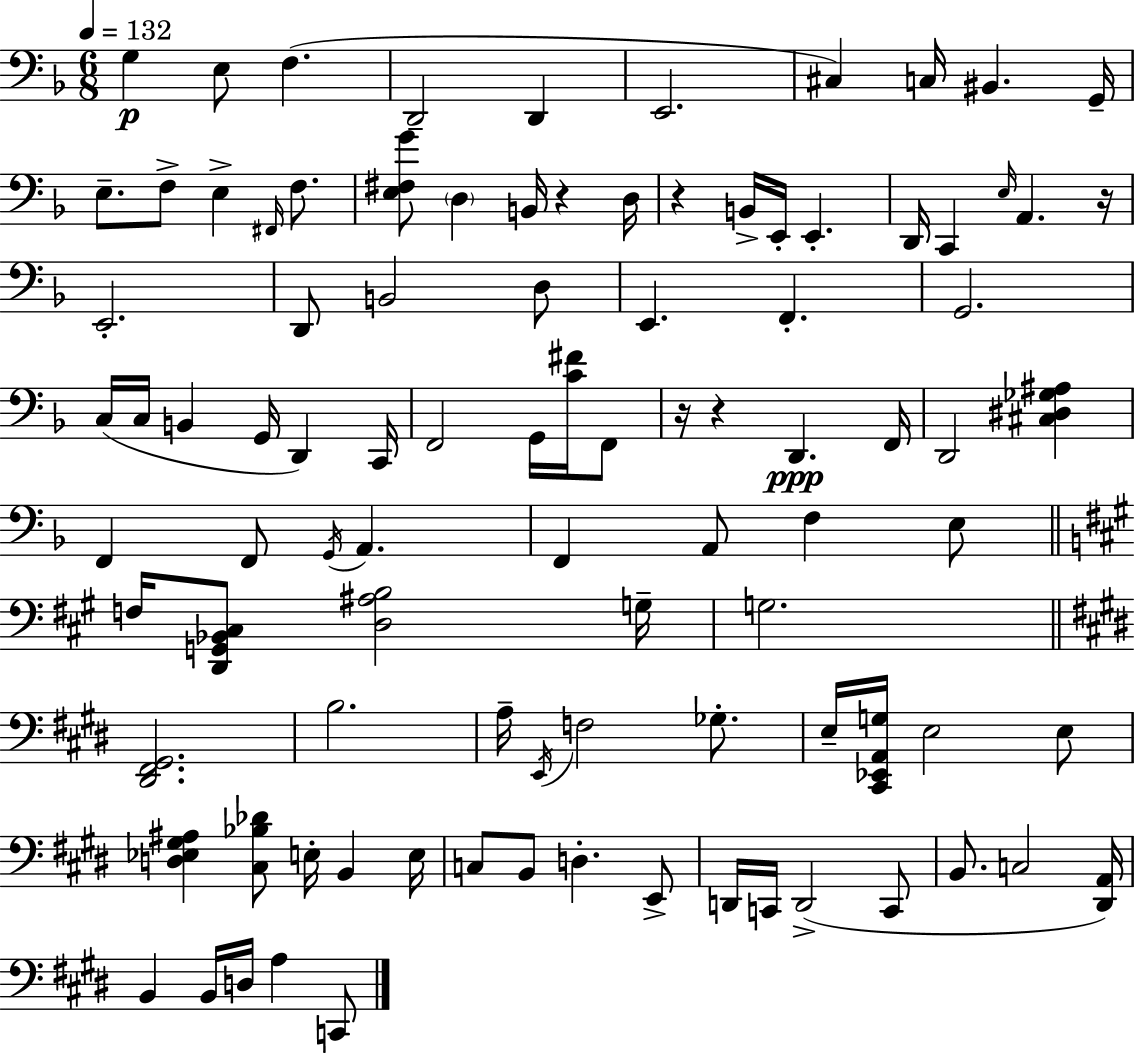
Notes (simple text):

G3/q E3/e F3/q. D2/h D2/q E2/h. C#3/q C3/s B#2/q. G2/s E3/e. F3/e E3/q {F#2/s} F3/e. [E3,F#3,G4]/e D3/q B2/s R/q D3/s R/q B2/s E2/s E2/q. D2/s C2/q {E3/s} A2/q. R/s E2/h. D2/e B2/h D3/e E2/q. F2/q. G2/h. C3/s C3/s B2/q G2/s D2/q C2/s F2/h G2/s [C4,F#4]/s F2/e R/s R/q D2/q. F2/s D2/h [C#3,D#3,Gb3,A#3]/q F2/q F2/e {G2/s} A2/q. F2/q A2/e F3/q E3/e F3/s [D2,G2,Bb2,C#3]/e [D3,A#3,B3]/h G3/s G3/h. [D#2,F#2,G#2]/h. B3/h. A3/s {E2/s} F3/h Gb3/e. E3/s [C#2,Eb2,A2,G3]/s E3/h E3/e [D3,Eb3,G#3,A#3]/q [C#3,Bb3,Db4]/e E3/s B2/q E3/s C3/e B2/e D3/q. E2/e D2/s C2/s D2/h C2/e B2/e. C3/h [D#2,A2]/s B2/q B2/s D3/s A3/q C2/e